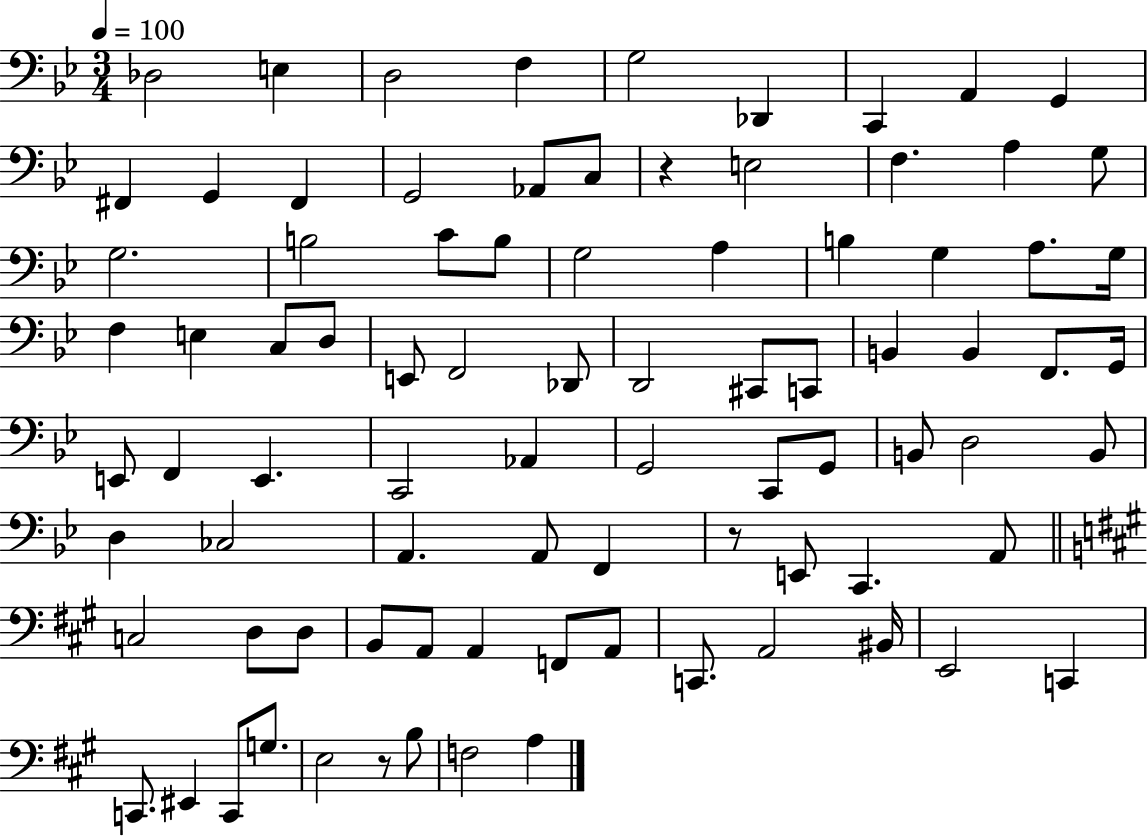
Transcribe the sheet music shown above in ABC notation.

X:1
T:
M:3/4
L:1/8
Q:1/4=100
K:Bb clef=bass
_D,4 =E,2 | D,4 F,2 | G,4 _D,,2 | C,,2 A,,2 G,,2 |
^F,,2 G,,2 ^F,,2 | G,,4 _A,, C, | z2 =E,4 | F,3 A,2 G, |
G,6 | =B,4 C =B, | G,4 A,2 | =B,2 G,2 A,3/2 G,/2 |
F,2 =E,2 C, D, | =E,, F,,4 _D,, | D,,4 ^C,, =C,, | =B,,2 =B,,2 F,,3/2 G,,/2 |
=E,, F,,2 =E,,3 | C,,4 _A,,2 | G,,4 C,, G,, | =B,, D,4 =B,, |
D,2 _C,4 | A,,3 A,, F,,2 | z =E,, C,,3 A,, ||
K:A clef=bass
=C,4 D, D, | B,, A,, A,,2 =F,, A,, | =C,,3/2 A,,4 ^B,,/2 | E,,4 =C,,2 |
=C,,3/2 ^E,,2 =C,, =G,3/2 | E,4 z B, | =F,4 A,2 |]